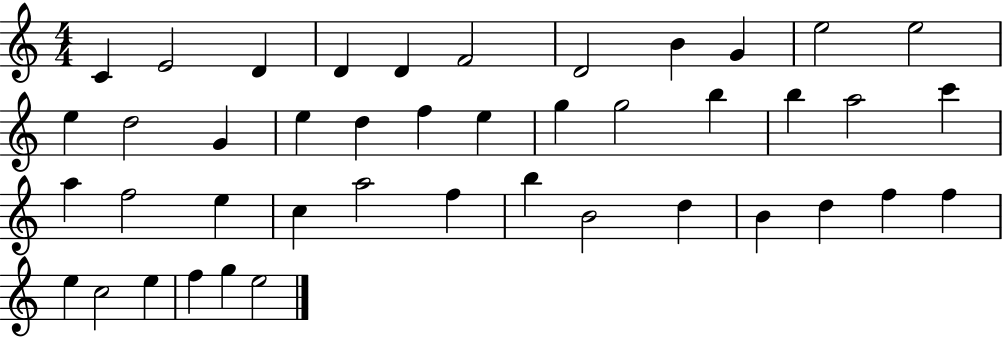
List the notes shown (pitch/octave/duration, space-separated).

C4/q E4/h D4/q D4/q D4/q F4/h D4/h B4/q G4/q E5/h E5/h E5/q D5/h G4/q E5/q D5/q F5/q E5/q G5/q G5/h B5/q B5/q A5/h C6/q A5/q F5/h E5/q C5/q A5/h F5/q B5/q B4/h D5/q B4/q D5/q F5/q F5/q E5/q C5/h E5/q F5/q G5/q E5/h